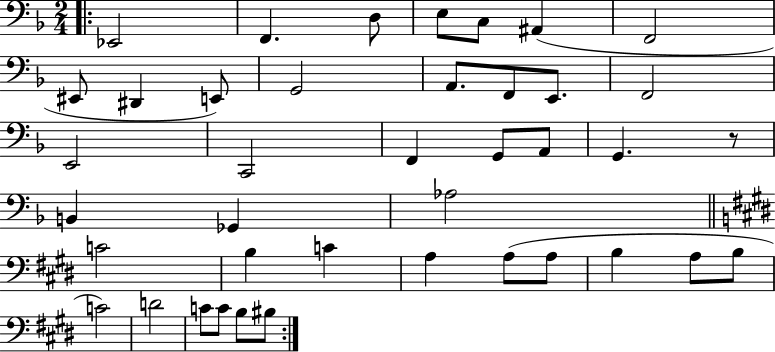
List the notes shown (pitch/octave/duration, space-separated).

Eb2/h F2/q. D3/e E3/e C3/e A#2/q F2/h E#2/e D#2/q E2/e G2/h A2/e. F2/e E2/e. F2/h E2/h C2/h F2/q G2/e A2/e G2/q. R/e B2/q Gb2/q Ab3/h C4/h B3/q C4/q A3/q A3/e A3/e B3/q A3/e B3/e C4/h D4/h C4/e C4/e B3/e B#3/e